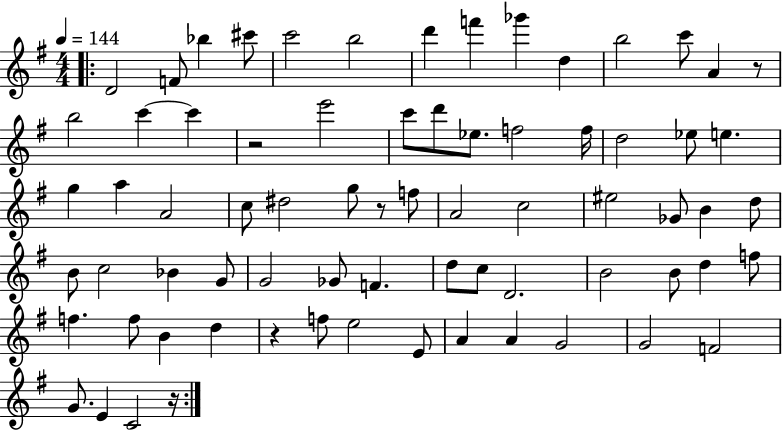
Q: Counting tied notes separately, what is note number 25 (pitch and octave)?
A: E5